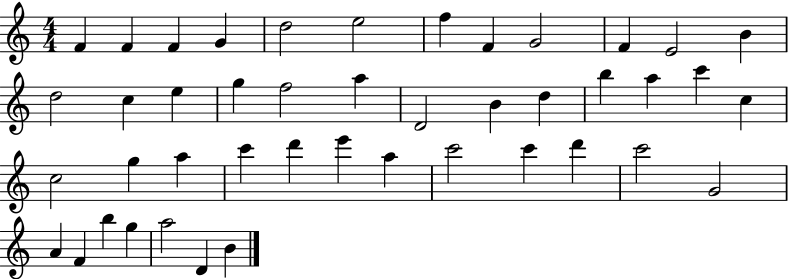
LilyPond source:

{
  \clef treble
  \numericTimeSignature
  \time 4/4
  \key c \major
  f'4 f'4 f'4 g'4 | d''2 e''2 | f''4 f'4 g'2 | f'4 e'2 b'4 | \break d''2 c''4 e''4 | g''4 f''2 a''4 | d'2 b'4 d''4 | b''4 a''4 c'''4 c''4 | \break c''2 g''4 a''4 | c'''4 d'''4 e'''4 a''4 | c'''2 c'''4 d'''4 | c'''2 g'2 | \break a'4 f'4 b''4 g''4 | a''2 d'4 b'4 | \bar "|."
}